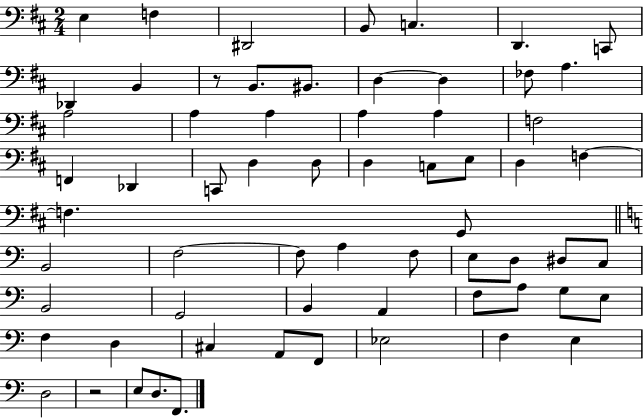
{
  \clef bass
  \numericTimeSignature
  \time 2/4
  \key d \major
  e4 f4 | dis,2 | b,8 c4. | d,4. c,8 | \break des,4 b,4 | r8 b,8. bis,8. | d4~ d4 | fes8 a4. | \break a2 | a4 a4 | a4 a4 | f2 | \break f,4 des,4 | c,8 d4 d8 | d4 c8 e8 | d4 f4~ | \break f4. g,8 | \bar "||" \break \key c \major b,2 | f2~ | f8 a4 f8 | e8 d8 dis8 c8 | \break b,2 | g,2 | b,4 a,4 | f8 a8 g8 e8 | \break f4 d4 | cis4 a,8 f,8 | ees2 | f4 e4 | \break d2 | r2 | e8 d8. f,8. | \bar "|."
}